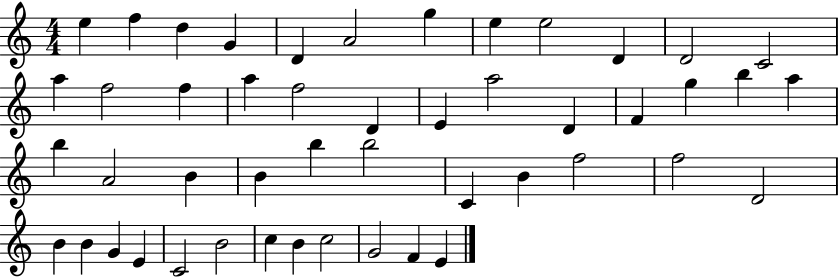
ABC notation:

X:1
T:
M:4/4
L:1/8
K:C
e2 f2 d2 G2 | D2 A4 g2 | e2 e4 D2 | D4 C4 |
a2 f4 f2 | a2 f4 D2 | E2 a4 D2 | F2 g2 b2 a2 |
b2 A4 B2 | B2 b2 b4 | C2 B2 f4 | f4 D4 |
B2 B2 G2 E2 | C4 B4 | c2 B2 c4 | G4 F2 E2 |]